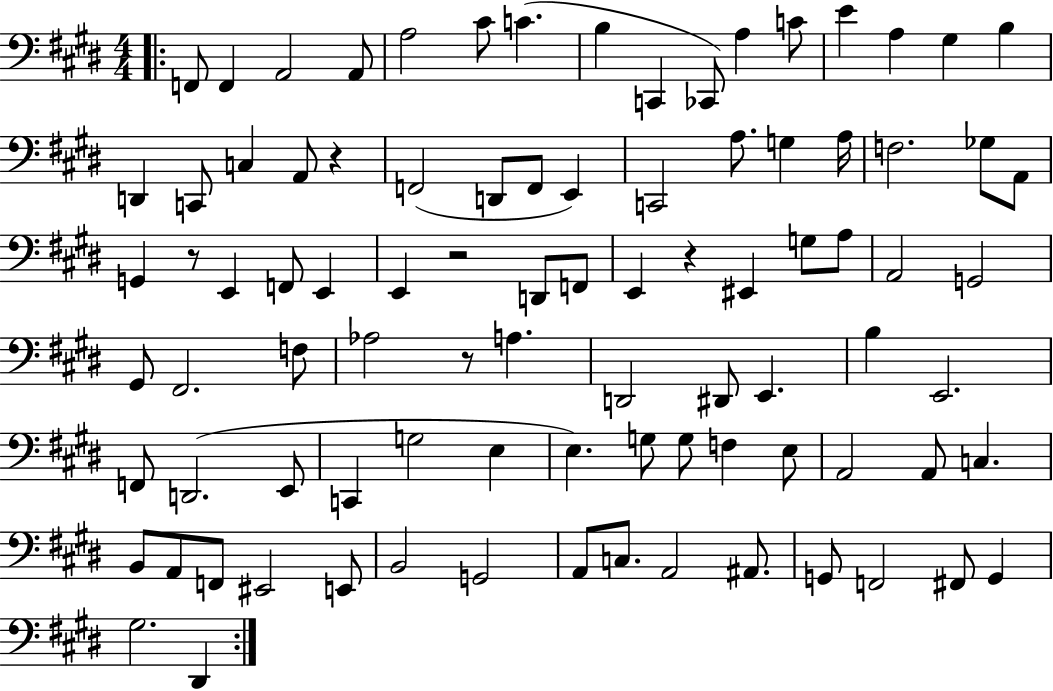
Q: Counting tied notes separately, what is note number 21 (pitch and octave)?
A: F2